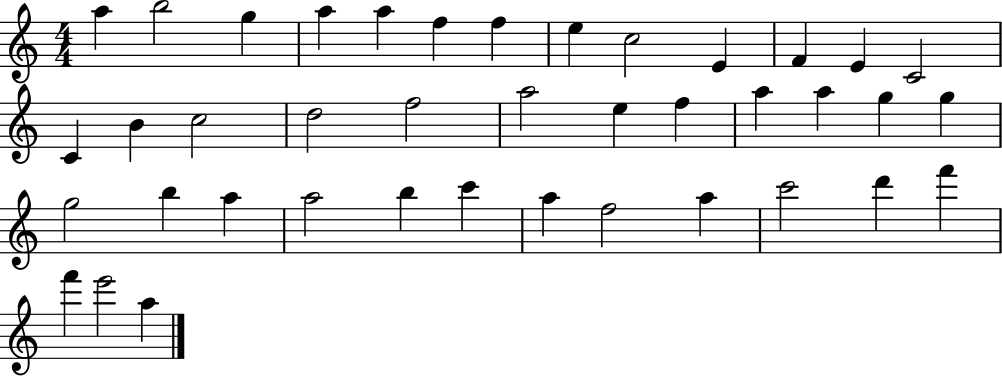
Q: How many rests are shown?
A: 0